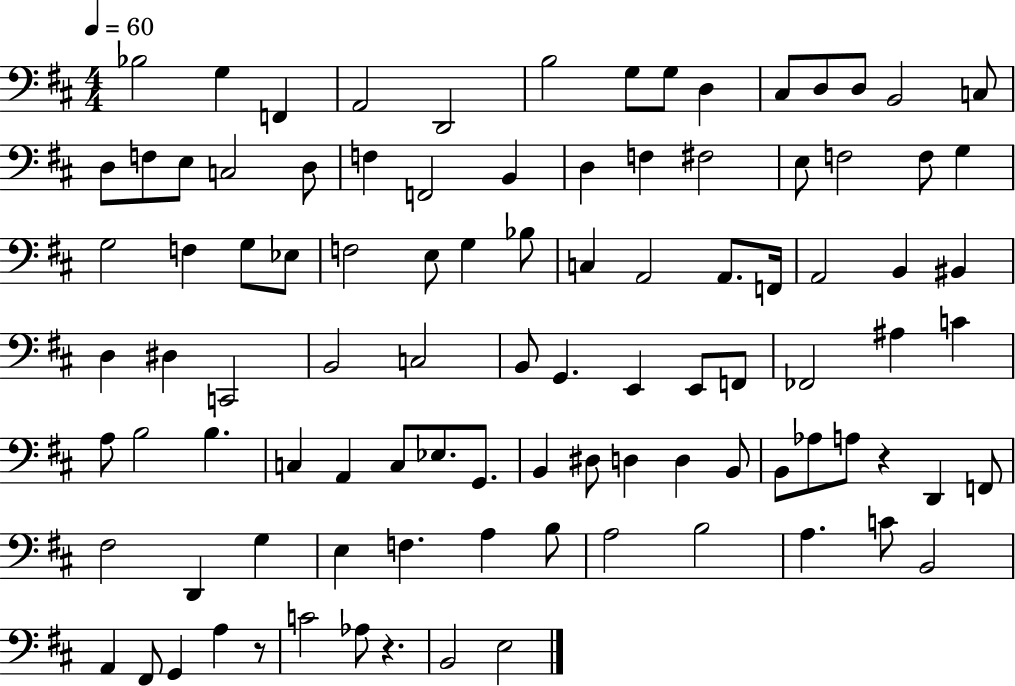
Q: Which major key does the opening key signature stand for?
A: D major